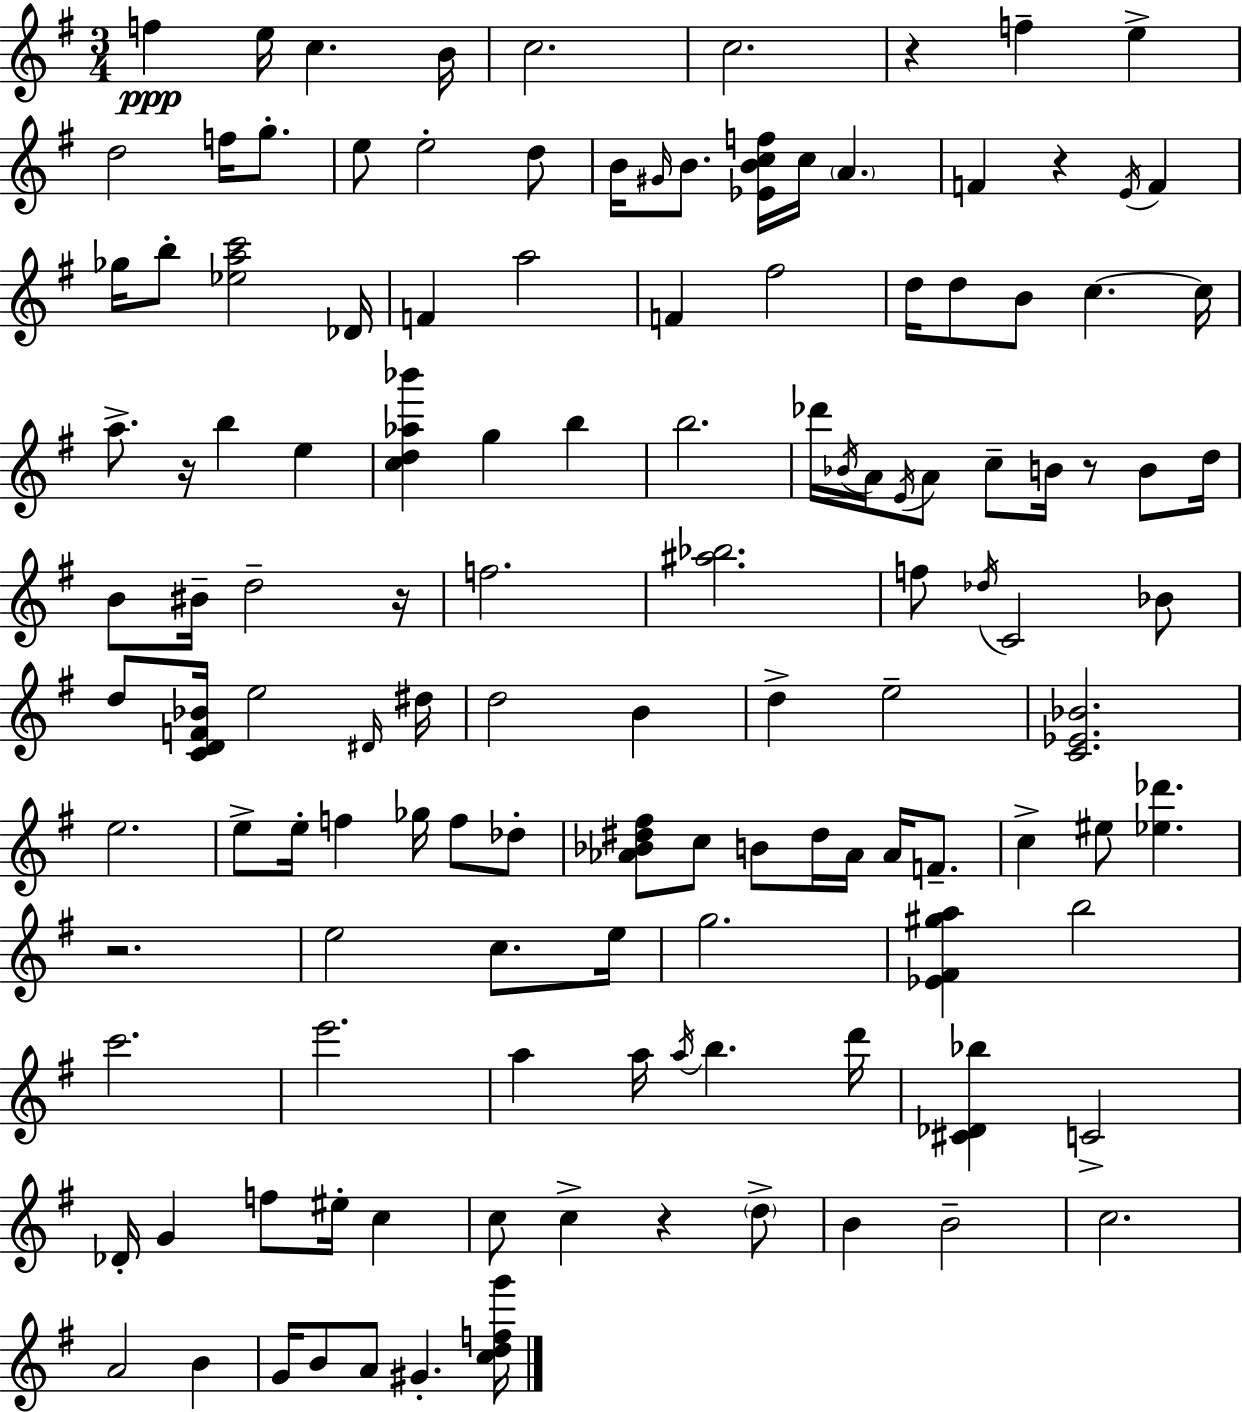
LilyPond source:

{
  \clef treble
  \numericTimeSignature
  \time 3/4
  \key g \major
  f''4\ppp e''16 c''4. b'16 | c''2. | c''2. | r4 f''4-- e''4-> | \break d''2 f''16 g''8.-. | e''8 e''2-. d''8 | b'16 \grace { gis'16 } b'8. <ees' b' c'' f''>16 c''16 \parenthesize a'4. | f'4 r4 \acciaccatura { e'16 } f'4 | \break ges''16 b''8-. <ees'' a'' c'''>2 des'16 | f'4 a''2 | f'4 fis''2 | d''16 d''8 b'8 c''4.~ c''16 | \break a''8.-> r16 b''4 e''4 | <c'' d'' aes'' bes'''>4 g''4 b''4 | b''2. | des'''16 \acciaccatura { bes'16 } a'16 \acciaccatura { e'16 } a'8 c''8-- b'16 r8 b'8 d''16 | \break b'8 bis'16-- d''2-- r16 | f''2. | <ais'' bes''>2. | f''8 \acciaccatura { des''16 } c'2 bes'8 | \break d''8 <c' d' f' bes'>16 e''2 \grace { dis'16 } dis''16 | d''2 b'4 | d''4-> e''2-- | <c' ees' bes'>2. | \break e''2. | e''8-> e''16-. f''4 ges''16 f''8 des''8-. | <aes' bes' dis'' fis''>8 c''8 b'8 dis''16 aes'16 aes'16 f'8.-- | c''4-> eis''8 <ees'' des'''>4. | \break r2. | e''2 c''8. e''16 | g''2. | <ees' fis' gis'' a''>4 b''2 | \break c'''2. | e'''2. | a''4 a''16 \acciaccatura { a''16 } b''4. d'''16 | <cis' des' bes''>4 c'2-> | \break des'16-. g'4 f''8 eis''16-. c''4 | c''8 c''4-> r4 \parenthesize d''8-> | b'4 b'2-- | c''2. | \break a'2 b'4 | g'16 b'8 a'8 gis'4.-. <c'' d'' f'' g'''>16 | \bar "|."
}